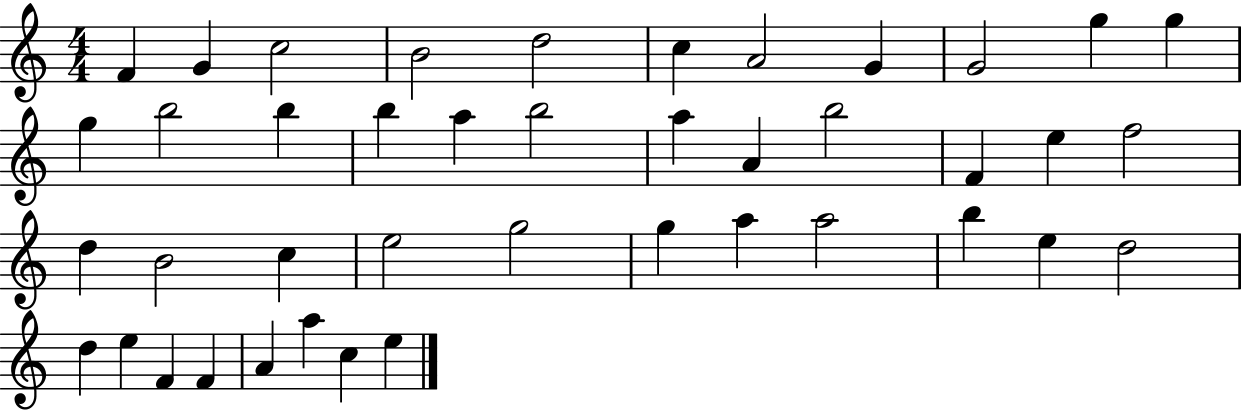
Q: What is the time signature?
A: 4/4